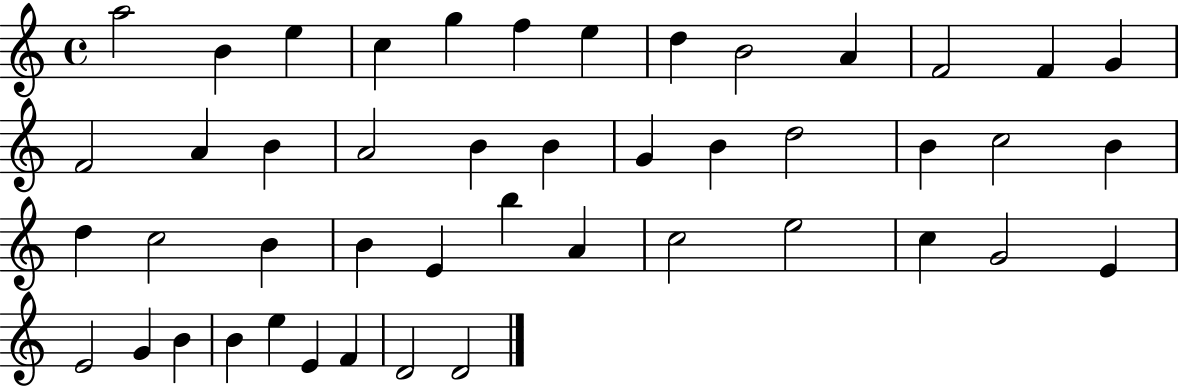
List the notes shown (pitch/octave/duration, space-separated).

A5/h B4/q E5/q C5/q G5/q F5/q E5/q D5/q B4/h A4/q F4/h F4/q G4/q F4/h A4/q B4/q A4/h B4/q B4/q G4/q B4/q D5/h B4/q C5/h B4/q D5/q C5/h B4/q B4/q E4/q B5/q A4/q C5/h E5/h C5/q G4/h E4/q E4/h G4/q B4/q B4/q E5/q E4/q F4/q D4/h D4/h